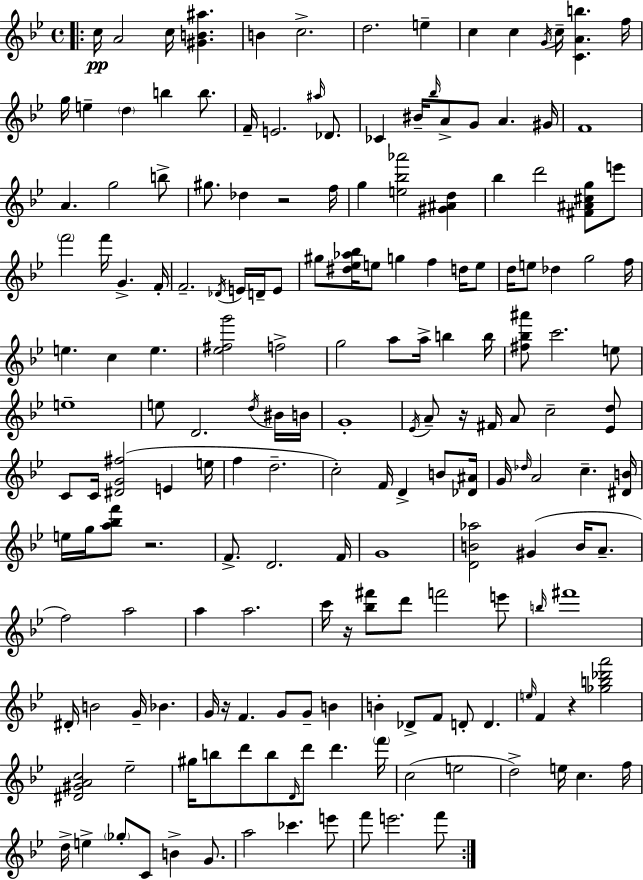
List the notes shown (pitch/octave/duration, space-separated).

C5/s A4/h C5/s [G#4,B4,A#5]/q. B4/q C5/h. D5/h. E5/q C5/q C5/q {G4/s} C5/s [C4,A4,B5]/q. F5/s G5/s E5/q D5/q B5/q B5/e. F4/s E4/h. {A#5/s} Db4/e. Cb4/q B#4/s {Bb5/s} A4/e G4/e A4/q. G#4/s F4/w A4/q. G5/h B5/e G#5/e. Db5/q R/h F5/s G5/q [E5,Bb5,Ab6]/h [G#4,A#4,D5]/q Bb5/q D6/h [F#4,A#4,C#5,G5]/e E6/e F6/h F6/s G4/q. F4/s F4/h. {Db4/s} E4/s D4/s E4/e G#5/e [D#5,Eb5,Ab5,Bb5]/s E5/e G5/q F5/q D5/s E5/e D5/s E5/e Db5/q G5/h F5/s E5/q. C5/q E5/q. [Eb5,F#5,G6]/h F5/h G5/h A5/e A5/s B5/q B5/s [F#5,Bb5,A#6]/e C6/h. E5/e E5/w E5/e D4/h. {D5/s} B#4/s B4/s G4/w {Eb4/s} A4/e R/s F#4/s A4/e C5/h [Eb4,D5]/e C4/e C4/s [D#4,G4,F#5]/h E4/q E5/s F5/q D5/h. C5/h F4/s D4/q B4/e [Db4,A#4]/s G4/s {Db5/s} A4/h C5/q. [D#4,B4]/s E5/s G5/s [A5,Bb5,F6]/e R/h. F4/e. D4/h. F4/s G4/w [D4,B4,Ab5]/h G#4/q B4/s A4/e. F5/h A5/h A5/q A5/h. C6/s R/s [Bb5,F#6]/e D6/e F6/h E6/e {B5/s} F#6/w D#4/s B4/h G4/s Bb4/q. G4/s R/s F4/q. G4/e G4/e B4/q B4/q Db4/e F4/e D4/e D4/q. {E5/s} F4/q R/q [Gb5,B5,Db6,A6]/h [D#4,G#4,A4,C5]/h Eb5/h G#5/s B5/e D6/e B5/e {D4/s} D6/e D6/q. F6/s C5/h E5/h D5/h E5/s C5/q. F5/s D5/s E5/q Gb5/e C4/e B4/q G4/e. A5/h Cb6/q. E6/e F6/e E6/h. F6/e